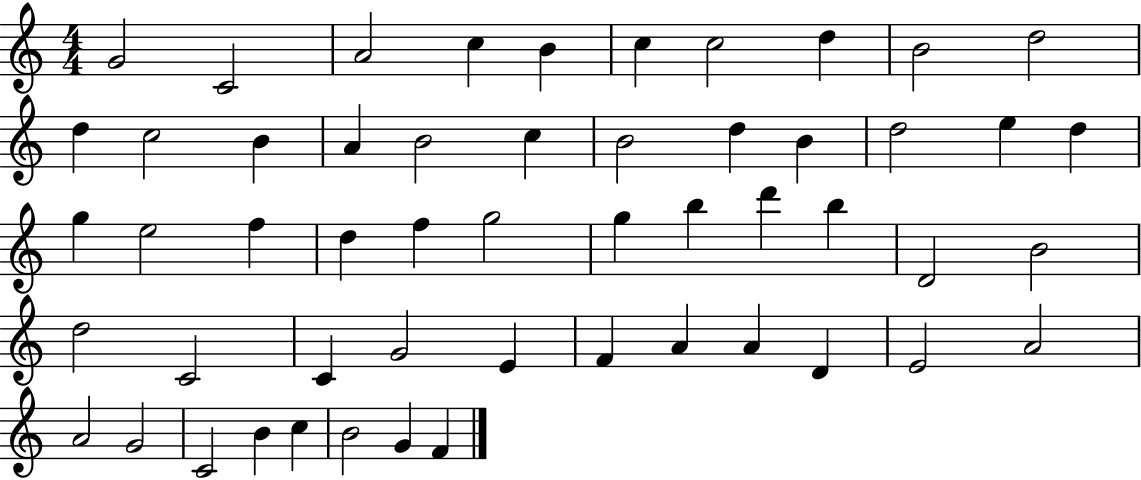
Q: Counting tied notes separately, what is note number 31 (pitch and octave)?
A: D6